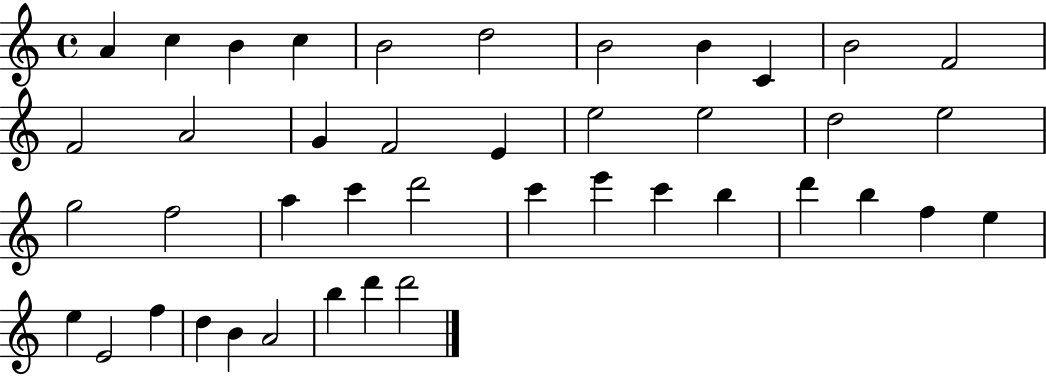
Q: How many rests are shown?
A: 0